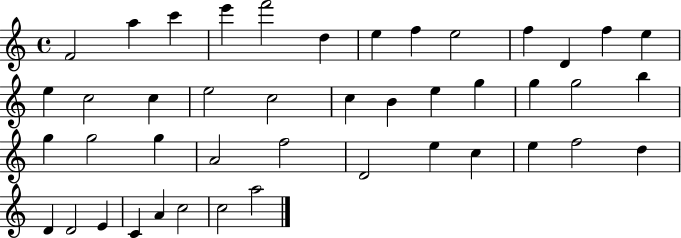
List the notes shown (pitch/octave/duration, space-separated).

F4/h A5/q C6/q E6/q F6/h D5/q E5/q F5/q E5/h F5/q D4/q F5/q E5/q E5/q C5/h C5/q E5/h C5/h C5/q B4/q E5/q G5/q G5/q G5/h B5/q G5/q G5/h G5/q A4/h F5/h D4/h E5/q C5/q E5/q F5/h D5/q D4/q D4/h E4/q C4/q A4/q C5/h C5/h A5/h